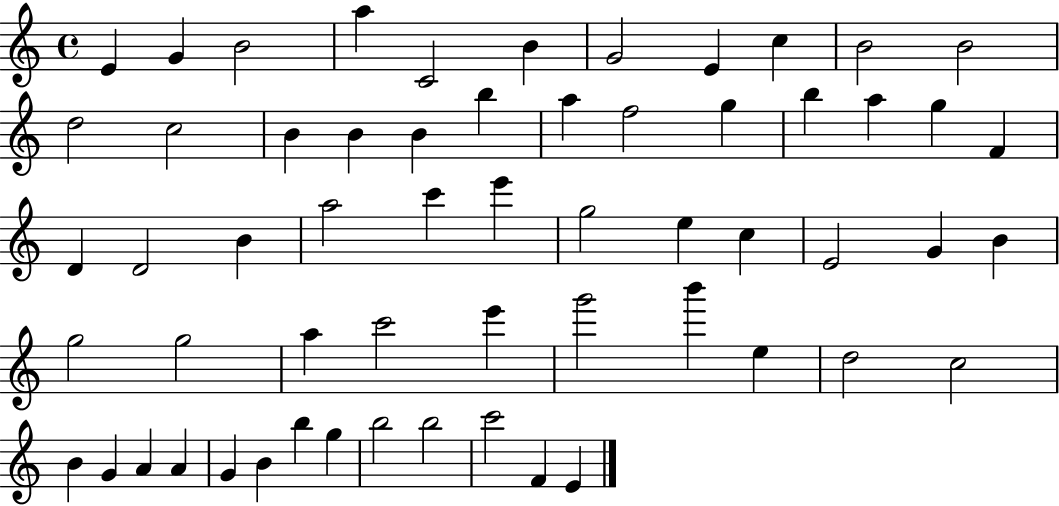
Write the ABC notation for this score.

X:1
T:
M:C
L:1/8
K:C
E2 G2 B4 | a2 C4 B2 | G4 E2 c2 | B4 B4 |
d4 c4 | B2 B2 B2 b2 | a2 f4 g2 | b2 a2 g2 F2 |
D2 D4 B2 | a4 c'2 e'2 | g4 e2 c2 | E4 G2 B2 |
g4 g4 | a2 c'4 e'2 | g'4 b'2 e2 | d4 c4 |
B2 G2 A2 A2 | G2 B2 b2 g2 | b4 b4 | c'4 F2 E2 |]